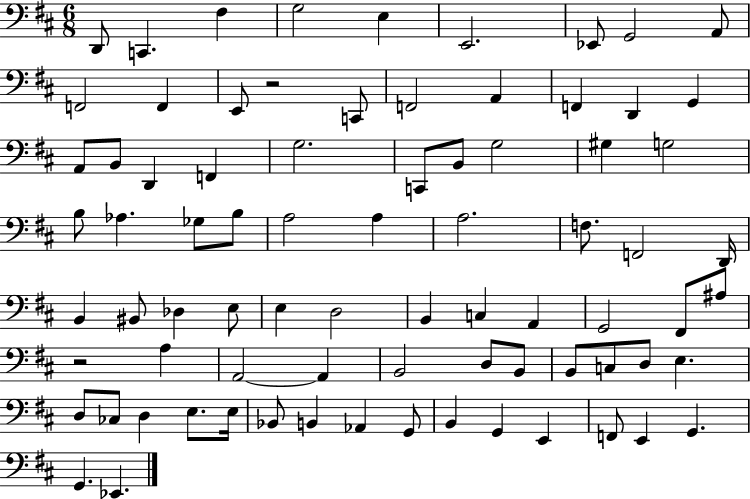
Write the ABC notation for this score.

X:1
T:
M:6/8
L:1/8
K:D clef=bass
D,, =C,,3 F,2 | G,4 E,2 | E,,6 | _E,, G,,4 A,, |
=F,,4 =F,,2 | E,, z4 =C,, | =F,,4 A,,2 | =F,,2 D,,2 G,,2 |
A,, B,, D,,2 =F,,2 | G,6 | =C,, B,, G,4 | ^G,2 =G,4 |
B, _A,3 _G, B, | A,4 A,2 | A,6 | =F,3/2 =F,,4 D,,/2 |
B,,2 ^B,, _D,2 E, | E,2 D,4 | B,,2 =C,2 A,,2 | G,,4 F,, ^A, |
z4 A,2 | A,,4- A,,2 | B,,4 D, B,, | B,, =C, D, E,3 |
D, _C, D,2 E,3/2 E,/2 | _B,, =B,,2 _A,,2 G,, | B,,2 G,,2 E,,2 | =F,, E,,2 G,,3 |
G,,3 _E,,3 |]